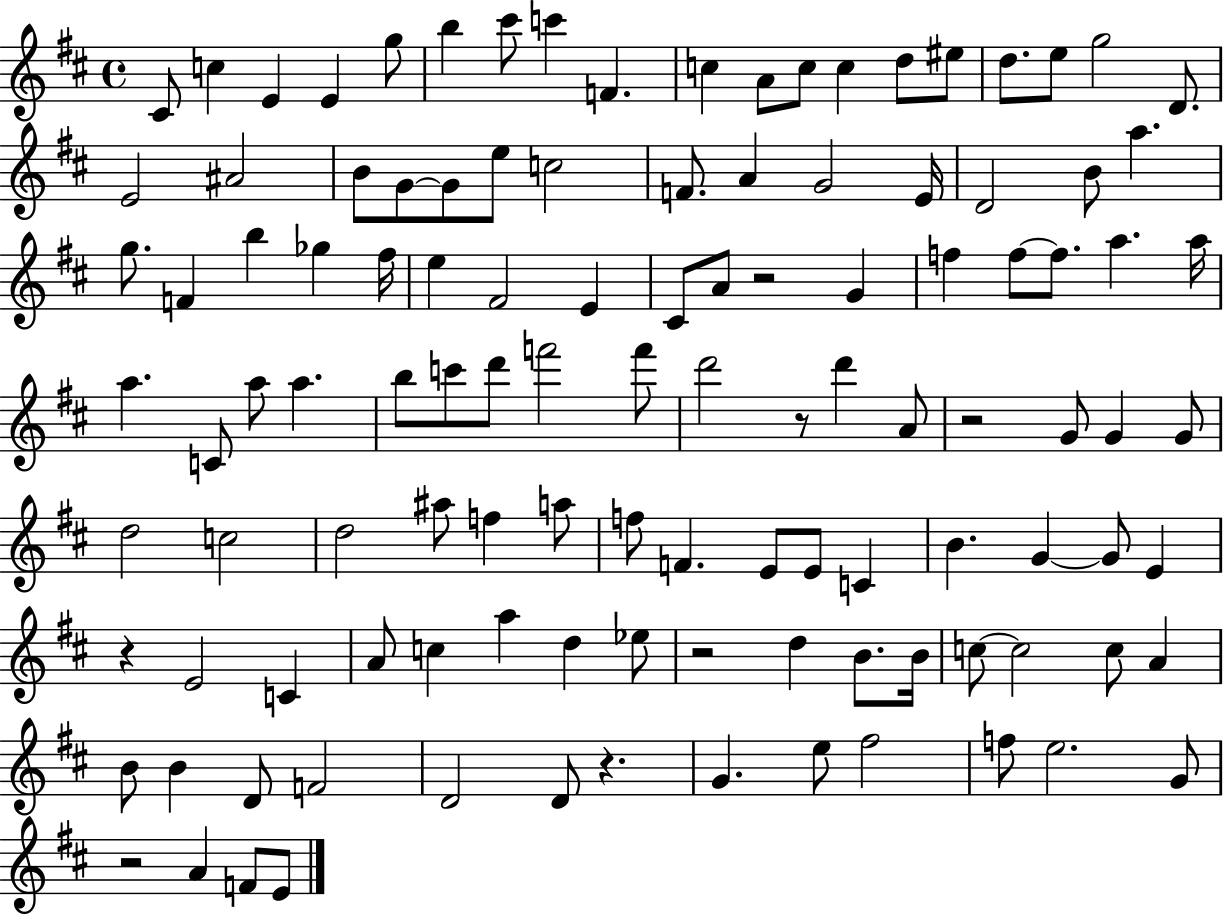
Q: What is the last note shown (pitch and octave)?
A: E4